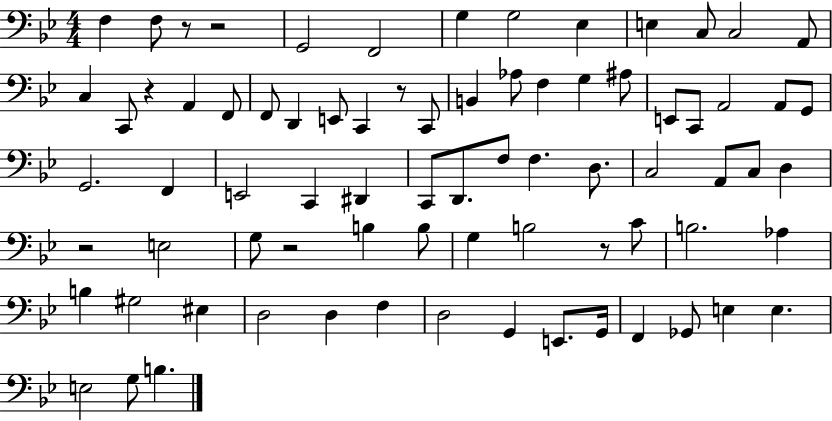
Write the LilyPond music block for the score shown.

{
  \clef bass
  \numericTimeSignature
  \time 4/4
  \key bes \major
  f4 f8 r8 r2 | g,2 f,2 | g4 g2 ees4 | e4 c8 c2 a,8 | \break c4 c,8 r4 a,4 f,8 | f,8 d,4 e,8 c,4 r8 c,8 | b,4 aes8 f4 g4 ais8 | e,8 c,8 a,2 a,8 g,8 | \break g,2. f,4 | e,2 c,4 dis,4 | c,8 d,8. f8 f4. d8. | c2 a,8 c8 d4 | \break r2 e2 | g8 r2 b4 b8 | g4 b2 r8 c'8 | b2. aes4 | \break b4 gis2 eis4 | d2 d4 f4 | d2 g,4 e,8. g,16 | f,4 ges,8 e4 e4. | \break e2 g8 b4. | \bar "|."
}